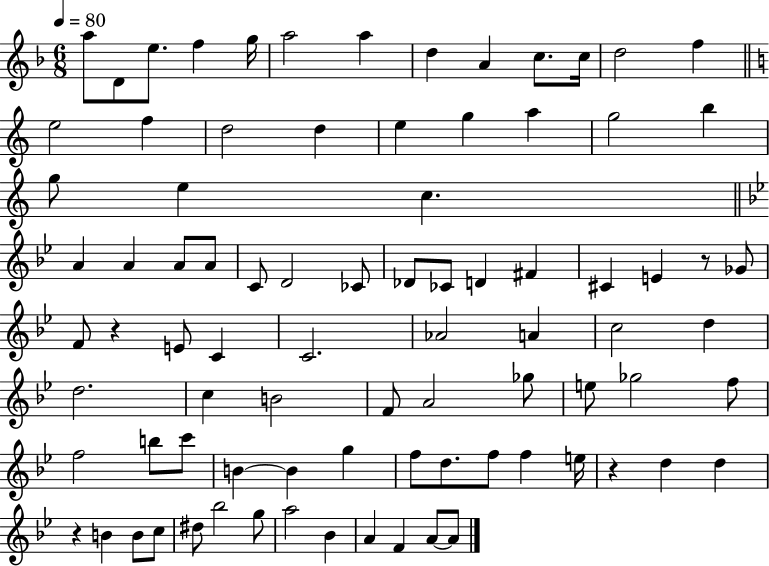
{
  \clef treble
  \numericTimeSignature
  \time 6/8
  \key f \major
  \tempo 4 = 80
  a''8 d'8 e''8. f''4 g''16 | a''2 a''4 | d''4 a'4 c''8. c''16 | d''2 f''4 | \break \bar "||" \break \key c \major e''2 f''4 | d''2 d''4 | e''4 g''4 a''4 | g''2 b''4 | \break g''8 e''4 c''4. | \bar "||" \break \key bes \major a'4 a'4 a'8 a'8 | c'8 d'2 ces'8 | des'8 ces'8 d'4 fis'4 | cis'4 e'4 r8 ges'8 | \break f'8 r4 e'8 c'4 | c'2. | aes'2 a'4 | c''2 d''4 | \break d''2. | c''4 b'2 | f'8 a'2 ges''8 | e''8 ges''2 f''8 | \break f''2 b''8 c'''8 | b'4~ b'4 g''4 | f''8 d''8. f''8 f''4 e''16 | r4 d''4 d''4 | \break r4 b'4 b'8 c''8 | dis''8 bes''2 g''8 | a''2 bes'4 | a'4 f'4 a'8~ a'8 | \break \bar "|."
}